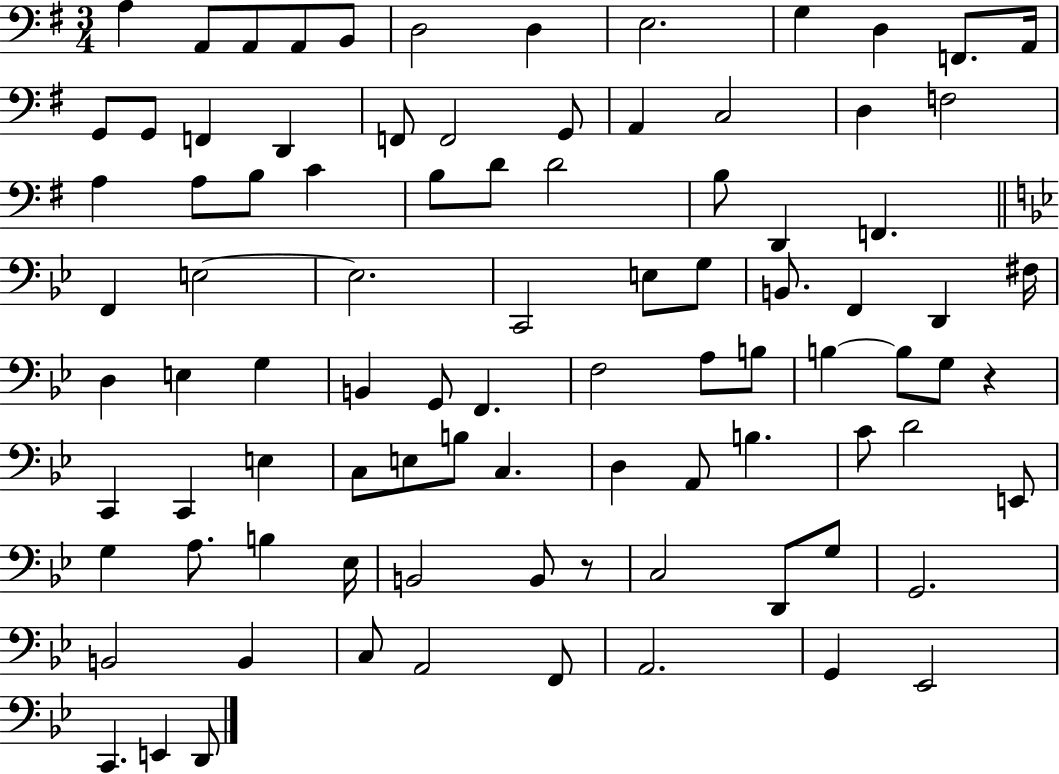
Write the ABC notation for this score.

X:1
T:
M:3/4
L:1/8
K:G clef=bass
A,2 A,, A,, A,, B,, | D,4 D,2 | E,6 | G,2 D,2 =F,,3/2 A,,/2 |
G,, G,, =F,,2 D,,2 | =F,, =F,,4 G,, | A,,2 C,4 | D,2 =F,4 |
A,2 A, B, C2 | B, D D4 | B, D,,2 =F,,3 ||
K:Bb clef=bass
F,,2 =E,4- | =E,6 | C,,4 =E, G, | =B,,3/2 F,,2 D,,2 ^F,/2 |
D,2 =E,2 G,2 | =B,,2 G,, F,,3 | F,4 A, =B, | =B,2- =B, G, z2 |
C,,2 C,,2 =E,2 | C, =E, =B, C,3 | D,2 A,, =B,3 | C D4 =E,, |
G,2 A,3/2 =B,2 E,/2 | =B,,4 =B,, z | C,4 D,, G, | G,,6 |
=B,,4 =B,,2 | C, A,,4 F,, | A,,6 | G,,2 E,,4 |
C,,3 =E,,2 D,, |]